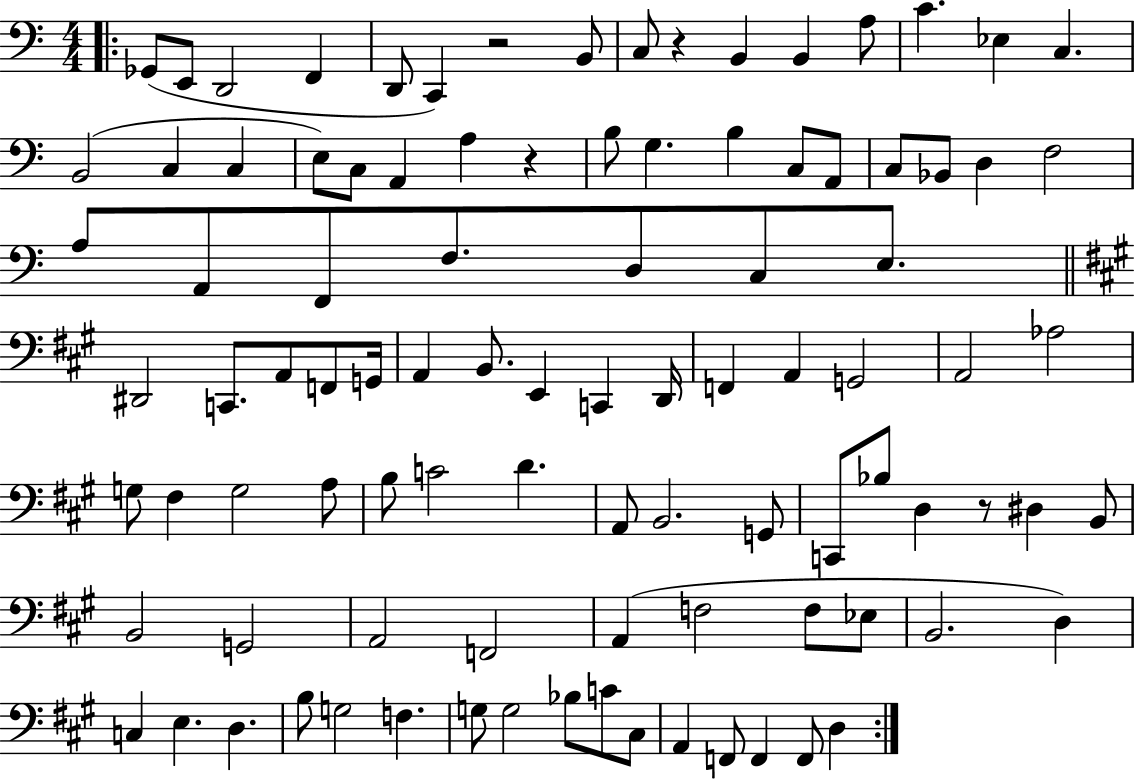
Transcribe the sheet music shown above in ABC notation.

X:1
T:
M:4/4
L:1/8
K:C clef=bass
|: (_G,, E,, D,,4 F,,2 | D,, C,,2) z4 B,, | C, z2 B,,2 B,,2 A, | C3 _E,2 C,3 |
(B,,4 C,2 C,2 | E,) C, A,,2 A,2 z2 | B, G,3 B,2 C, A,, | C, _B,, D,2 F,4 |
A, A,, F,, F,3/2 D, C, E,3/2 ||
K:A clef=bass
^D,,4 =C,,3/2 A,, =F,, =G,,/2 | A,,2 B,,3/2 E,,2 =C,,2 D,,/2 | =F,,2 A,,2 =G,,4 | A,,4 _A,4 |
=G, F,2 =G,4 A, | B, =C4 D3 | A,, B,,6 =G,, | =C,, _B, D,2 z ^D,2 =B,, |
B,,4 =G,,4 | A,,4 =F,,4 | (A,,2 =F,4 =F, _E, | B,,6 D,2) |
=C,2 E,3 D,3 | B, =G,4 =F,3 | =G, =G,4 _B, =C ^C, | A,,2 =F,, =F,,2 =F,, D,2 :|